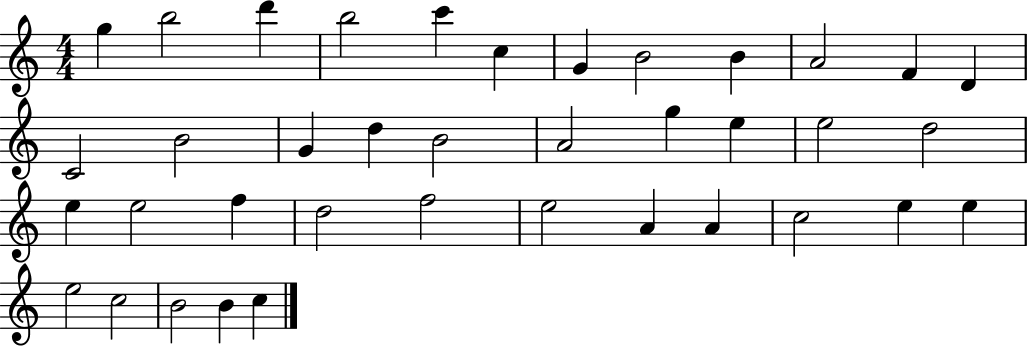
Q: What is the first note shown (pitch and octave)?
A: G5